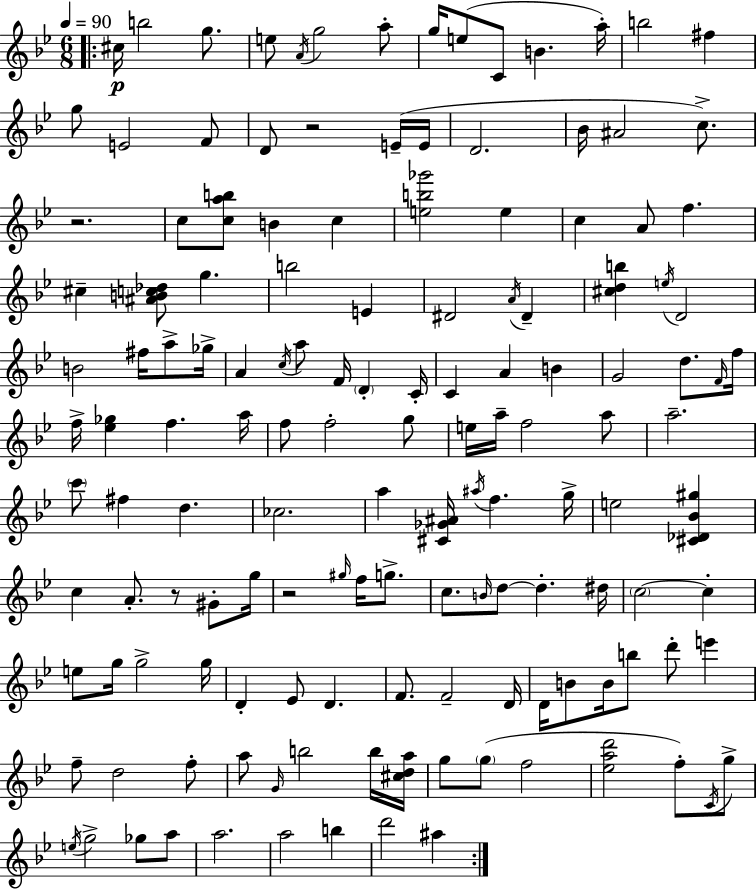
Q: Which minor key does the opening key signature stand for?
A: G minor